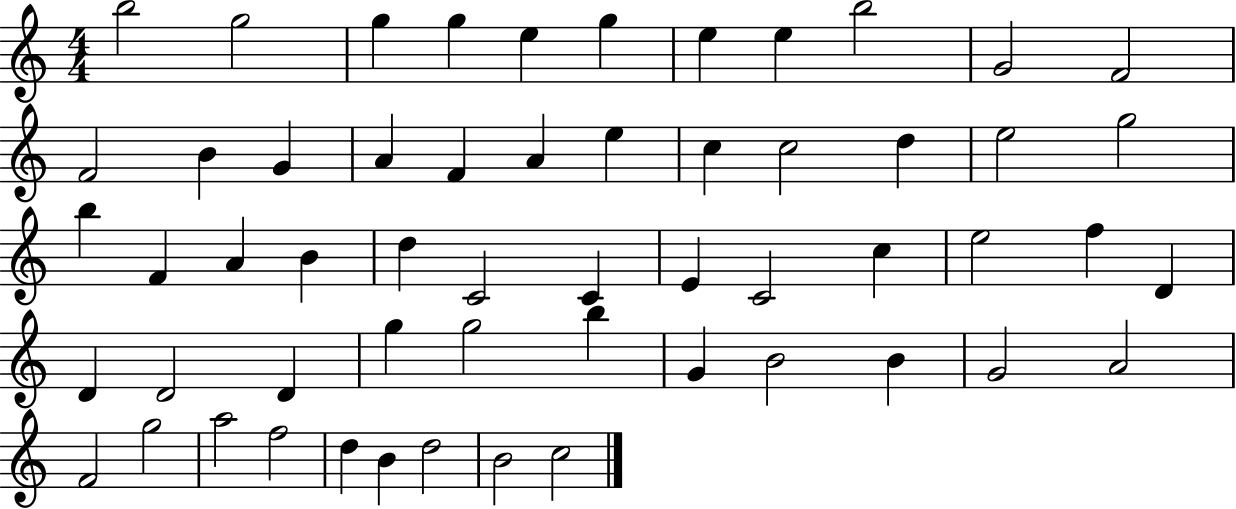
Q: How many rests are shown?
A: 0